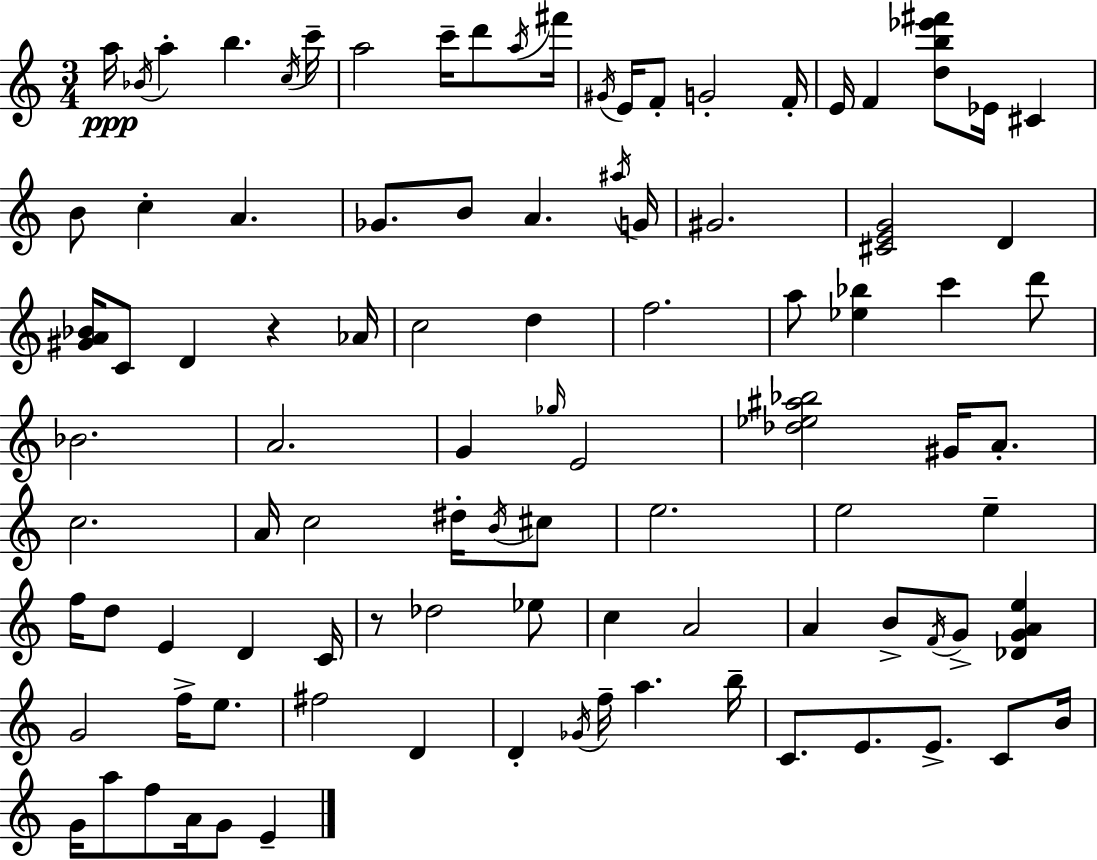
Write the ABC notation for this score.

X:1
T:
M:3/4
L:1/8
K:C
!ppp!a/2 {/_B/2} .a2 =b3 {/c/2} !tenuto!c'/2 | a4 !tenuto!c'/2 d' {/a/2} ^f'/2 | {/^G/2} E/2 .F .=G4 .F/2 | E/2 F2 [db_e'^f'] _E/2 ^C2 |
B .c2 A3 | _G3/2 B A3 {/^a/2} =G/2 | ^G6 | [^CEG]4 D2 |
[^GA_B]/2 C D2 z2 _A/2 | c4 d2 | f6 | a [_e_b]2 c'2 d' |
_B6 | A6 | G2 {_g/2} E4 | [_d_e^a_b]4 ^G/2 .=A3/2 |
c6 | A/2 c4 .^d/2 {/B/2} ^c | e6 | e4 !tenuto!e2 |
f/2 d E2 D2 C/2 | z _d4 _e | c2 A4 | A2 !accent!B {/F/2} !accent!G [_DGAe]2 |
G4 !accent!f/2 e3/2 | ^f4 D2 | .D2 {/_G/2} !tenuto!f/2 a3 !tenuto!b/2 | C3/2 E3/2 !accent!E3/2 C B/2 |
G/2 a f A/2 G !tenuto!E2 |]